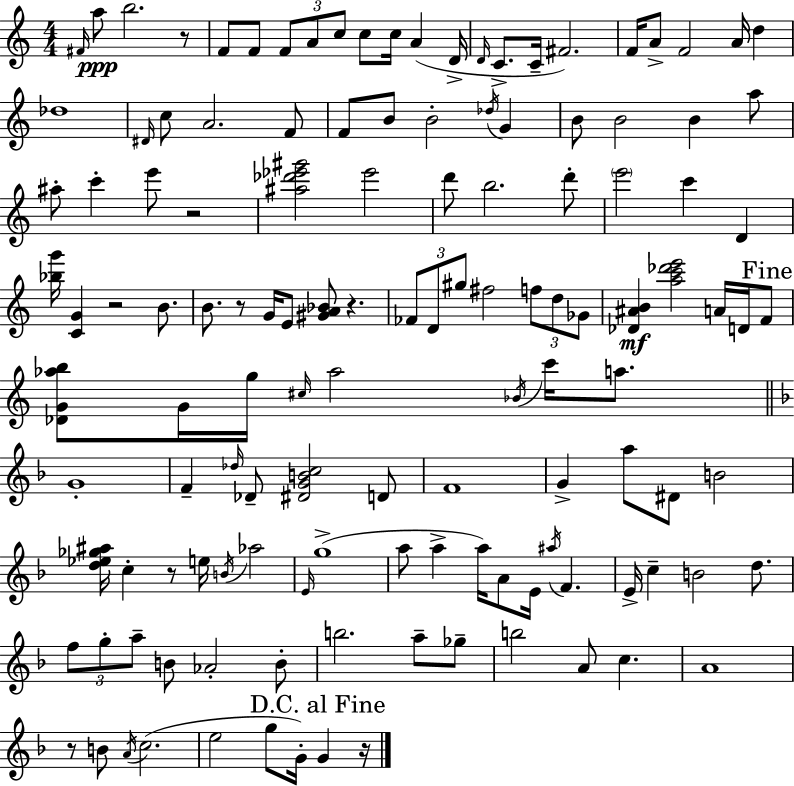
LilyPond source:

{
  \clef treble
  \numericTimeSignature
  \time 4/4
  \key a \minor
  \grace { fis'16 }\ppp a''8 b''2. r8 | f'8 f'8 \tuplet 3/2 { f'8 a'8 c''8 } c''8 c''16 a'4( d'16-> | \grace { d'16 } c'8.-> c'16-- fis'2.) | f'16 a'8-> f'2 a'16 d''4 | \break des''1 | \grace { dis'16 } c''8 a'2. f'8 | f'8 b'8 b'2-. \acciaccatura { des''16 } g'4 | b'8 b'2 b'4 a''8 | \break ais''8-. c'''4-. e'''8 r2 | <ais'' des''' ees''' gis'''>2 ees'''2 | d'''8 b''2. d'''8-. | \parenthesize e'''2 c'''4 d'4 | \break <bes'' g'''>16 <c' g'>4 r2 b'8. | b'8. r8 g'16 e'8 <gis' a' bes'>8 r4. | \tuplet 3/2 { fes'8 d'8 gis''8 } fis''2 \tuplet 3/2 { f''8 d''8 ges'8 } | <des' ais' b'>4\mf <a'' c''' des''' e'''>2 a'16 d'16 f'8 | \break \once \override Score.RehearsalMark.break-visibility = #begin-of-line-invisible \once \override Score.RehearsalMark.self-alignment-X = #RIGHT \mark "Fine" <des' g' aes'' b''>8 g'16 g''16 \grace { cis''16 } aes''2 \acciaccatura { bes'16 } c'''16 a''8. | \bar "||" \break \key f \major g'1-. | f'4-- \grace { des''16 } des'8-- <dis' g' b' c''>2 d'8 | f'1 | g'4-> a''8 dis'8 b'2 | \break <d'' ees'' ges'' ais''>16 c''4-. r8 e''16 \acciaccatura { b'16 } aes''2 | \grace { e'16 } g''1->( | a''8 a''4-> a''16) a'8 e'16 \acciaccatura { ais''16 } f'4. | e'16-> c''4-- b'2 d''8. | \break \tuplet 3/2 { f''8 g''8-. a''8-- } b'8 aes'2-. b'8-. | b''2. a''8-- ges''8-- | b''2 a'8 c''4. | a'1 | \break r8 b'8 \acciaccatura { a'16 }( c''2. | e''2 g''8 g'16-.) g'4 r16 | \once \override Score.RehearsalMark.break-visibility = #begin-of-line-invisible \once \override Score.RehearsalMark.self-alignment-X = #RIGHT \mark "D.C. al Fine" \bar "|."
}